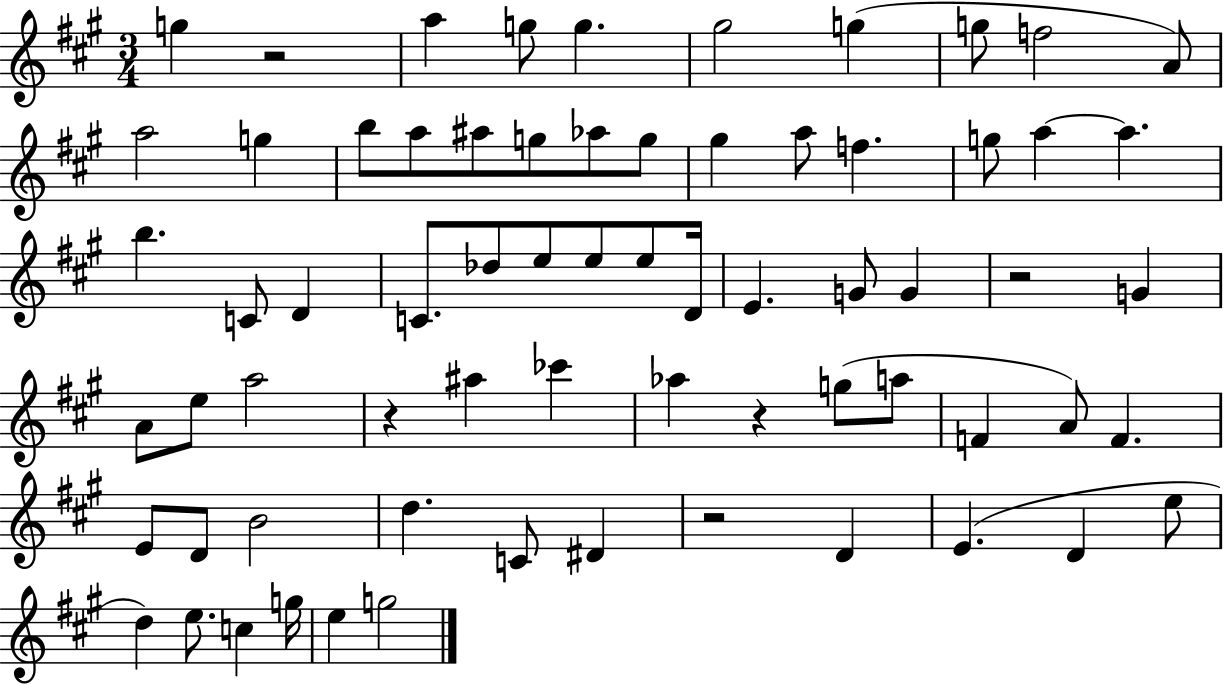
X:1
T:
M:3/4
L:1/8
K:A
=g2 z4 | a2 =g =g3 | g4 (=g2 | =g =f4 A) |
a4 =g2 | b a ^a =g _a =g | g2 a =f3 | =g a2- a3 |
b3 =C D2 | =C3/2 _d e e e =D/2 | E3 =G =G2 | z4 =G2 |
A e a4 | z2 ^a2 _c'2 | _a2 z2 (=g =a | =F2 A) =F3 |
E D B4 | d3 =C ^D2 | z4 D2 | (E3 D2 e |
d2) e3/2 =c2 =g/2 | e2 =g4 |]